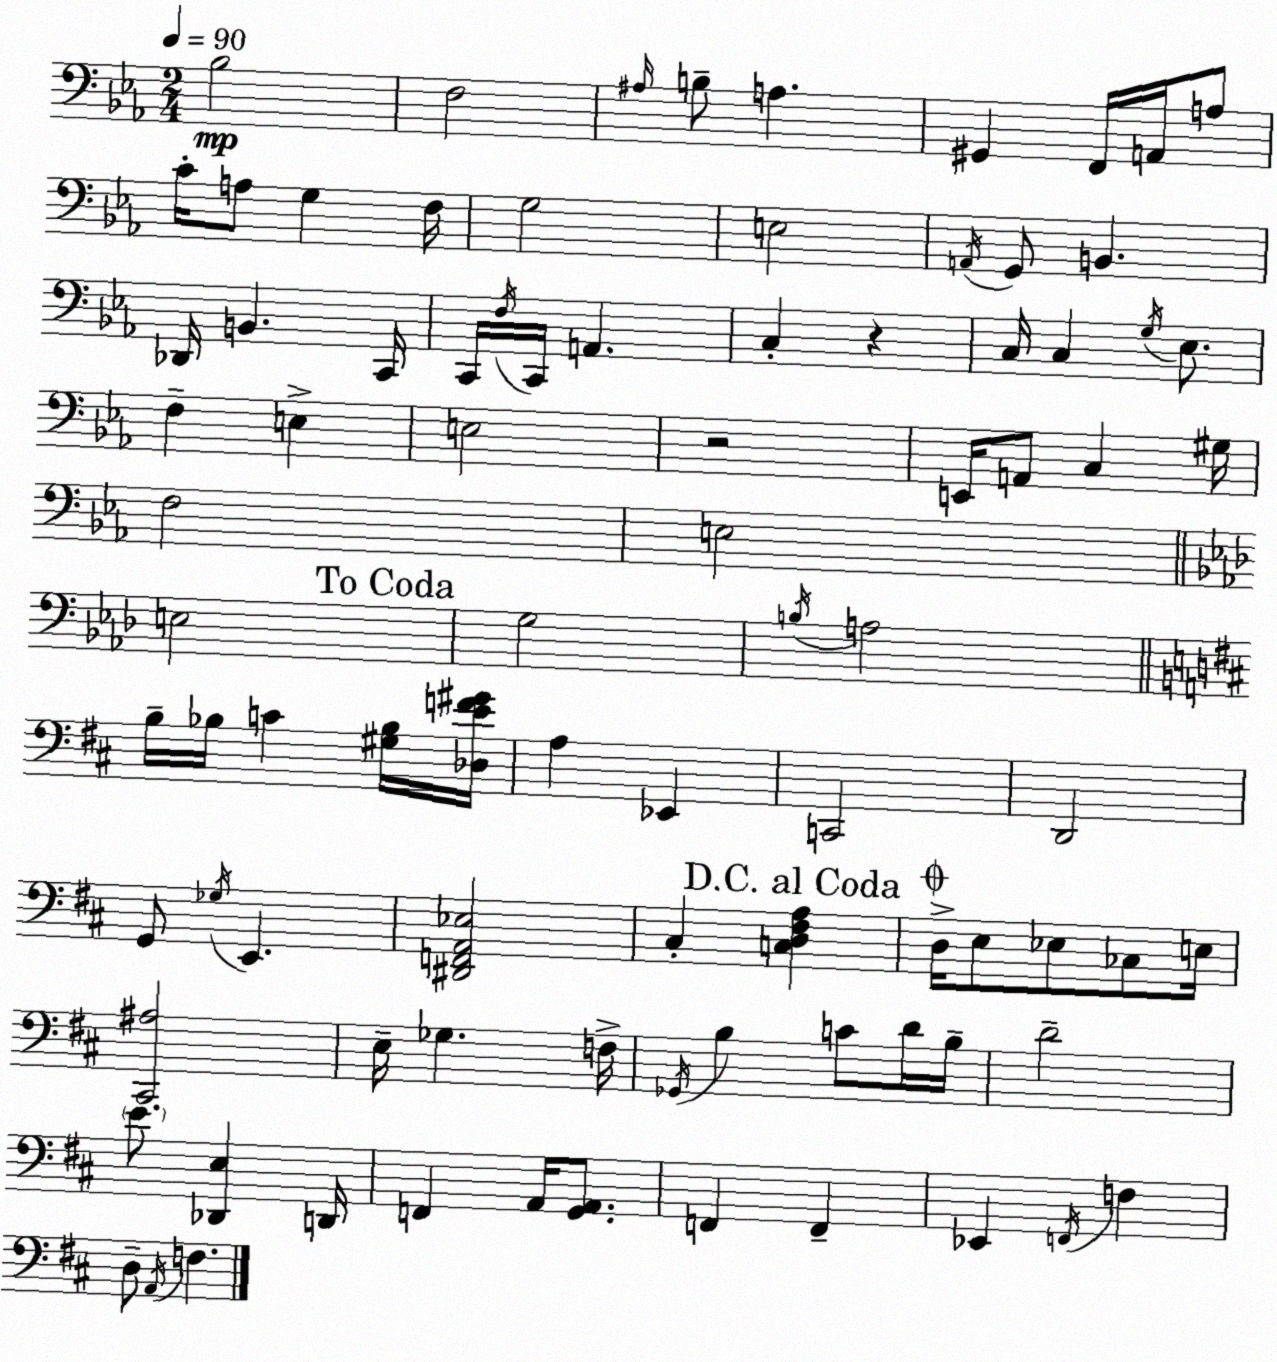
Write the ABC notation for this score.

X:1
T:
M:2/4
L:1/8
Q:1/4=90
K:Cm clef=bass
!mp!B,4 | F,4 | {^A,/2} !tenuto!=B, =A,3 | ^G,,2 F,,/2 =A,,/2 =A, |
.C/2 =A, G,2 F,/2 | G,4 | =E,4 | {/=A,,/2} G,, =B,,3 |
_D,,/2 =B,,3 C,,/2 | C,,/2 {/F,/2} C,,/2 =A,,3 | .C,2 z2 | C,/2 C,2 {/G,/2} E,3/2 |
!tenuto!F,2 !accent!=E,2 | =E,4 | z4 | =E,,/2 =A,, C,2 ^G,/2 |
F,4 | =E,4 ||
K:Ab clef=bass
=E,4 "^To Coda"| G,4 | {/=B,/2} =A,4 ||
K:D clef=bass
!tenuto!B,/2 _B,/2 =C2 [^G,_B,]/2 [_D,E=F^G]/2 | A,2 _E,,2 | =C,,4 | D,,4 |
G,, {/_G,/2} E,,3 | [^D,,=F,,A,,_E,]4 | .C,2 [=C,D,F,A,]2 "^D.C. al Coda"| !coda!!accent!D,/2 E, _E, _C, =E,/2 |
[C,,^A,]4 | !tenuto!E,/2 _G,3 !accent!=F,/2 | {/_G,,/2} B,2 =C D/2 !tenuto!B,/2 | !tenuto!D4 |
E3/2 [_D,,E,]2 =D,,/2 | =F,,2 A,,/2 [G,,A,,]3/2 | =F,,2 !tenuto!=F,,2 | _E,,2 {/=F,,/2} =F,2 |
!tenuto!D, {/A,,/2} =F,3 |]